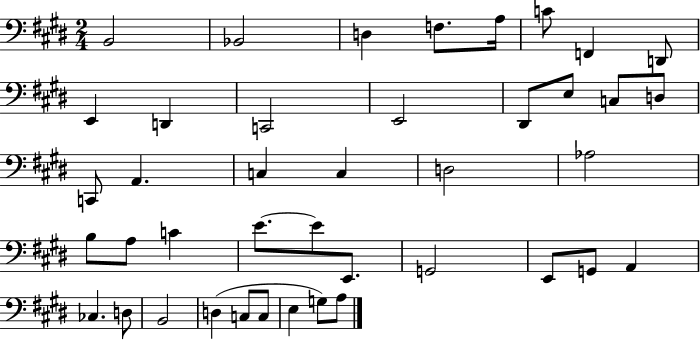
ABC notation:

X:1
T:
M:2/4
L:1/8
K:E clef=bass
B,,4 | _B,,4 | =D,2 =F,3/2 A,/2 | =C =F,,2 =D,, |
E,,2 =D,,2 | =C,,4 | E,,4 | D,, E, =C, =D, |
=C,, A,,3 | =C,2 =C,2 | =D,4 | _A,4 |
B, A, =C2 | E3/2- E E,,3/2 | =G,,4 | E,, =G,, A,,2 |
_C,3 =D, | B,,4 | (=D,2 =C, =C, | E,2 =G,) A, |]